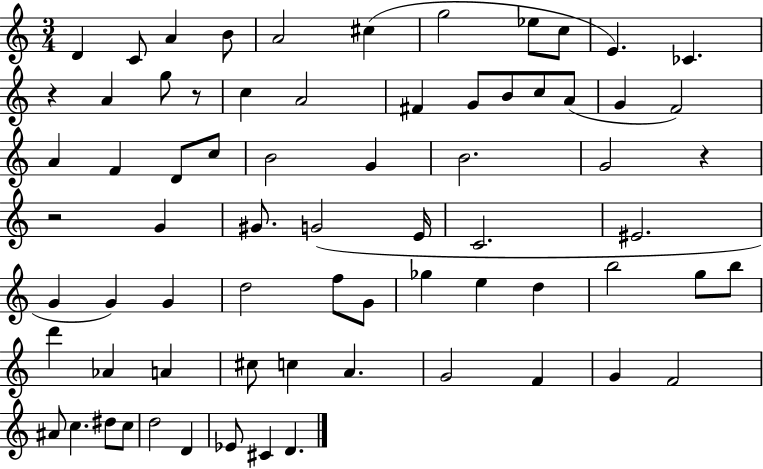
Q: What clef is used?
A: treble